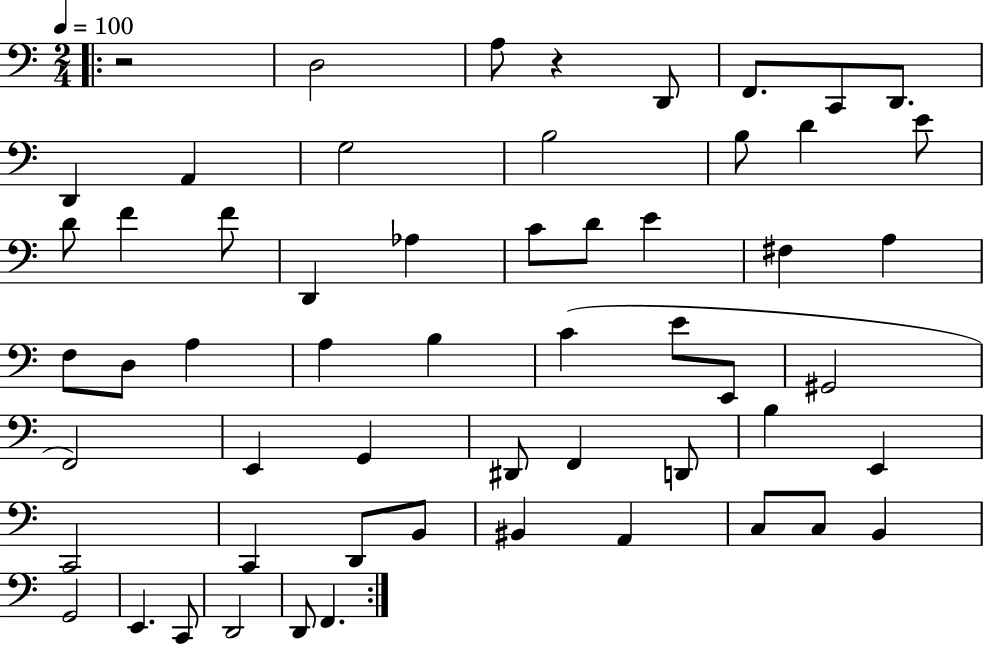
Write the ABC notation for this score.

X:1
T:
M:2/4
L:1/8
Q:1/4=100
K:C clef=bass
|: z4 | D,4 | A, z2 D,, | F,,3/2 C,, D,,3/2 |
D,,2 A,,2 | G,4 | B,4 | B, D2 E |
D F2 F | D,,2 _A,2 | C D E2 | ^F,2 A,2 |
F, D, A,2 | A,2 B,2 | (C2 E E,, | ^G,,4 |
F,,4) | E,,2 G,,2 | ^D,, F,,2 =D,, | B,2 E,,2 |
C,,4 | C,,2 D,, B,, | ^B,,2 A,,2 | C, C, B,,2 |
G,,4 | E,,3 C,, | D,,4 | D,, F,,3 :|